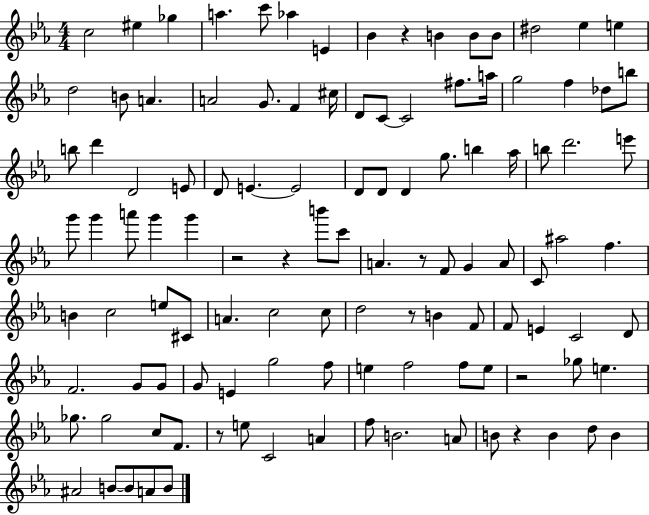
C5/h E#5/q Gb5/q A5/q. C6/e Ab5/q E4/q Bb4/q R/q B4/q B4/e B4/e D#5/h Eb5/q E5/q D5/h B4/e A4/q. A4/h G4/e. F4/q C#5/s D4/e C4/e C4/h F#5/e. A5/s G5/h F5/q Db5/e B5/e B5/e D6/q D4/h E4/e D4/e E4/q. E4/h D4/e D4/e D4/q G5/e. B5/q Ab5/s B5/e D6/h. E6/e G6/e G6/q A6/e G6/q G6/q R/h R/q B6/e C6/e A4/q. R/e F4/e G4/q A4/e C4/e A#5/h F5/q. B4/q C5/h E5/e C#4/e A4/q. C5/h C5/e D5/h R/e B4/q F4/e F4/e E4/q C4/h D4/e F4/h. G4/e G4/e G4/e E4/q G5/h F5/e E5/q F5/h F5/e E5/e R/h Gb5/e E5/q. Gb5/e. Gb5/h C5/e F4/e. R/e E5/e C4/h A4/q F5/e B4/h. A4/e B4/e R/q B4/q D5/e B4/q A#4/h B4/e B4/e A4/e B4/e